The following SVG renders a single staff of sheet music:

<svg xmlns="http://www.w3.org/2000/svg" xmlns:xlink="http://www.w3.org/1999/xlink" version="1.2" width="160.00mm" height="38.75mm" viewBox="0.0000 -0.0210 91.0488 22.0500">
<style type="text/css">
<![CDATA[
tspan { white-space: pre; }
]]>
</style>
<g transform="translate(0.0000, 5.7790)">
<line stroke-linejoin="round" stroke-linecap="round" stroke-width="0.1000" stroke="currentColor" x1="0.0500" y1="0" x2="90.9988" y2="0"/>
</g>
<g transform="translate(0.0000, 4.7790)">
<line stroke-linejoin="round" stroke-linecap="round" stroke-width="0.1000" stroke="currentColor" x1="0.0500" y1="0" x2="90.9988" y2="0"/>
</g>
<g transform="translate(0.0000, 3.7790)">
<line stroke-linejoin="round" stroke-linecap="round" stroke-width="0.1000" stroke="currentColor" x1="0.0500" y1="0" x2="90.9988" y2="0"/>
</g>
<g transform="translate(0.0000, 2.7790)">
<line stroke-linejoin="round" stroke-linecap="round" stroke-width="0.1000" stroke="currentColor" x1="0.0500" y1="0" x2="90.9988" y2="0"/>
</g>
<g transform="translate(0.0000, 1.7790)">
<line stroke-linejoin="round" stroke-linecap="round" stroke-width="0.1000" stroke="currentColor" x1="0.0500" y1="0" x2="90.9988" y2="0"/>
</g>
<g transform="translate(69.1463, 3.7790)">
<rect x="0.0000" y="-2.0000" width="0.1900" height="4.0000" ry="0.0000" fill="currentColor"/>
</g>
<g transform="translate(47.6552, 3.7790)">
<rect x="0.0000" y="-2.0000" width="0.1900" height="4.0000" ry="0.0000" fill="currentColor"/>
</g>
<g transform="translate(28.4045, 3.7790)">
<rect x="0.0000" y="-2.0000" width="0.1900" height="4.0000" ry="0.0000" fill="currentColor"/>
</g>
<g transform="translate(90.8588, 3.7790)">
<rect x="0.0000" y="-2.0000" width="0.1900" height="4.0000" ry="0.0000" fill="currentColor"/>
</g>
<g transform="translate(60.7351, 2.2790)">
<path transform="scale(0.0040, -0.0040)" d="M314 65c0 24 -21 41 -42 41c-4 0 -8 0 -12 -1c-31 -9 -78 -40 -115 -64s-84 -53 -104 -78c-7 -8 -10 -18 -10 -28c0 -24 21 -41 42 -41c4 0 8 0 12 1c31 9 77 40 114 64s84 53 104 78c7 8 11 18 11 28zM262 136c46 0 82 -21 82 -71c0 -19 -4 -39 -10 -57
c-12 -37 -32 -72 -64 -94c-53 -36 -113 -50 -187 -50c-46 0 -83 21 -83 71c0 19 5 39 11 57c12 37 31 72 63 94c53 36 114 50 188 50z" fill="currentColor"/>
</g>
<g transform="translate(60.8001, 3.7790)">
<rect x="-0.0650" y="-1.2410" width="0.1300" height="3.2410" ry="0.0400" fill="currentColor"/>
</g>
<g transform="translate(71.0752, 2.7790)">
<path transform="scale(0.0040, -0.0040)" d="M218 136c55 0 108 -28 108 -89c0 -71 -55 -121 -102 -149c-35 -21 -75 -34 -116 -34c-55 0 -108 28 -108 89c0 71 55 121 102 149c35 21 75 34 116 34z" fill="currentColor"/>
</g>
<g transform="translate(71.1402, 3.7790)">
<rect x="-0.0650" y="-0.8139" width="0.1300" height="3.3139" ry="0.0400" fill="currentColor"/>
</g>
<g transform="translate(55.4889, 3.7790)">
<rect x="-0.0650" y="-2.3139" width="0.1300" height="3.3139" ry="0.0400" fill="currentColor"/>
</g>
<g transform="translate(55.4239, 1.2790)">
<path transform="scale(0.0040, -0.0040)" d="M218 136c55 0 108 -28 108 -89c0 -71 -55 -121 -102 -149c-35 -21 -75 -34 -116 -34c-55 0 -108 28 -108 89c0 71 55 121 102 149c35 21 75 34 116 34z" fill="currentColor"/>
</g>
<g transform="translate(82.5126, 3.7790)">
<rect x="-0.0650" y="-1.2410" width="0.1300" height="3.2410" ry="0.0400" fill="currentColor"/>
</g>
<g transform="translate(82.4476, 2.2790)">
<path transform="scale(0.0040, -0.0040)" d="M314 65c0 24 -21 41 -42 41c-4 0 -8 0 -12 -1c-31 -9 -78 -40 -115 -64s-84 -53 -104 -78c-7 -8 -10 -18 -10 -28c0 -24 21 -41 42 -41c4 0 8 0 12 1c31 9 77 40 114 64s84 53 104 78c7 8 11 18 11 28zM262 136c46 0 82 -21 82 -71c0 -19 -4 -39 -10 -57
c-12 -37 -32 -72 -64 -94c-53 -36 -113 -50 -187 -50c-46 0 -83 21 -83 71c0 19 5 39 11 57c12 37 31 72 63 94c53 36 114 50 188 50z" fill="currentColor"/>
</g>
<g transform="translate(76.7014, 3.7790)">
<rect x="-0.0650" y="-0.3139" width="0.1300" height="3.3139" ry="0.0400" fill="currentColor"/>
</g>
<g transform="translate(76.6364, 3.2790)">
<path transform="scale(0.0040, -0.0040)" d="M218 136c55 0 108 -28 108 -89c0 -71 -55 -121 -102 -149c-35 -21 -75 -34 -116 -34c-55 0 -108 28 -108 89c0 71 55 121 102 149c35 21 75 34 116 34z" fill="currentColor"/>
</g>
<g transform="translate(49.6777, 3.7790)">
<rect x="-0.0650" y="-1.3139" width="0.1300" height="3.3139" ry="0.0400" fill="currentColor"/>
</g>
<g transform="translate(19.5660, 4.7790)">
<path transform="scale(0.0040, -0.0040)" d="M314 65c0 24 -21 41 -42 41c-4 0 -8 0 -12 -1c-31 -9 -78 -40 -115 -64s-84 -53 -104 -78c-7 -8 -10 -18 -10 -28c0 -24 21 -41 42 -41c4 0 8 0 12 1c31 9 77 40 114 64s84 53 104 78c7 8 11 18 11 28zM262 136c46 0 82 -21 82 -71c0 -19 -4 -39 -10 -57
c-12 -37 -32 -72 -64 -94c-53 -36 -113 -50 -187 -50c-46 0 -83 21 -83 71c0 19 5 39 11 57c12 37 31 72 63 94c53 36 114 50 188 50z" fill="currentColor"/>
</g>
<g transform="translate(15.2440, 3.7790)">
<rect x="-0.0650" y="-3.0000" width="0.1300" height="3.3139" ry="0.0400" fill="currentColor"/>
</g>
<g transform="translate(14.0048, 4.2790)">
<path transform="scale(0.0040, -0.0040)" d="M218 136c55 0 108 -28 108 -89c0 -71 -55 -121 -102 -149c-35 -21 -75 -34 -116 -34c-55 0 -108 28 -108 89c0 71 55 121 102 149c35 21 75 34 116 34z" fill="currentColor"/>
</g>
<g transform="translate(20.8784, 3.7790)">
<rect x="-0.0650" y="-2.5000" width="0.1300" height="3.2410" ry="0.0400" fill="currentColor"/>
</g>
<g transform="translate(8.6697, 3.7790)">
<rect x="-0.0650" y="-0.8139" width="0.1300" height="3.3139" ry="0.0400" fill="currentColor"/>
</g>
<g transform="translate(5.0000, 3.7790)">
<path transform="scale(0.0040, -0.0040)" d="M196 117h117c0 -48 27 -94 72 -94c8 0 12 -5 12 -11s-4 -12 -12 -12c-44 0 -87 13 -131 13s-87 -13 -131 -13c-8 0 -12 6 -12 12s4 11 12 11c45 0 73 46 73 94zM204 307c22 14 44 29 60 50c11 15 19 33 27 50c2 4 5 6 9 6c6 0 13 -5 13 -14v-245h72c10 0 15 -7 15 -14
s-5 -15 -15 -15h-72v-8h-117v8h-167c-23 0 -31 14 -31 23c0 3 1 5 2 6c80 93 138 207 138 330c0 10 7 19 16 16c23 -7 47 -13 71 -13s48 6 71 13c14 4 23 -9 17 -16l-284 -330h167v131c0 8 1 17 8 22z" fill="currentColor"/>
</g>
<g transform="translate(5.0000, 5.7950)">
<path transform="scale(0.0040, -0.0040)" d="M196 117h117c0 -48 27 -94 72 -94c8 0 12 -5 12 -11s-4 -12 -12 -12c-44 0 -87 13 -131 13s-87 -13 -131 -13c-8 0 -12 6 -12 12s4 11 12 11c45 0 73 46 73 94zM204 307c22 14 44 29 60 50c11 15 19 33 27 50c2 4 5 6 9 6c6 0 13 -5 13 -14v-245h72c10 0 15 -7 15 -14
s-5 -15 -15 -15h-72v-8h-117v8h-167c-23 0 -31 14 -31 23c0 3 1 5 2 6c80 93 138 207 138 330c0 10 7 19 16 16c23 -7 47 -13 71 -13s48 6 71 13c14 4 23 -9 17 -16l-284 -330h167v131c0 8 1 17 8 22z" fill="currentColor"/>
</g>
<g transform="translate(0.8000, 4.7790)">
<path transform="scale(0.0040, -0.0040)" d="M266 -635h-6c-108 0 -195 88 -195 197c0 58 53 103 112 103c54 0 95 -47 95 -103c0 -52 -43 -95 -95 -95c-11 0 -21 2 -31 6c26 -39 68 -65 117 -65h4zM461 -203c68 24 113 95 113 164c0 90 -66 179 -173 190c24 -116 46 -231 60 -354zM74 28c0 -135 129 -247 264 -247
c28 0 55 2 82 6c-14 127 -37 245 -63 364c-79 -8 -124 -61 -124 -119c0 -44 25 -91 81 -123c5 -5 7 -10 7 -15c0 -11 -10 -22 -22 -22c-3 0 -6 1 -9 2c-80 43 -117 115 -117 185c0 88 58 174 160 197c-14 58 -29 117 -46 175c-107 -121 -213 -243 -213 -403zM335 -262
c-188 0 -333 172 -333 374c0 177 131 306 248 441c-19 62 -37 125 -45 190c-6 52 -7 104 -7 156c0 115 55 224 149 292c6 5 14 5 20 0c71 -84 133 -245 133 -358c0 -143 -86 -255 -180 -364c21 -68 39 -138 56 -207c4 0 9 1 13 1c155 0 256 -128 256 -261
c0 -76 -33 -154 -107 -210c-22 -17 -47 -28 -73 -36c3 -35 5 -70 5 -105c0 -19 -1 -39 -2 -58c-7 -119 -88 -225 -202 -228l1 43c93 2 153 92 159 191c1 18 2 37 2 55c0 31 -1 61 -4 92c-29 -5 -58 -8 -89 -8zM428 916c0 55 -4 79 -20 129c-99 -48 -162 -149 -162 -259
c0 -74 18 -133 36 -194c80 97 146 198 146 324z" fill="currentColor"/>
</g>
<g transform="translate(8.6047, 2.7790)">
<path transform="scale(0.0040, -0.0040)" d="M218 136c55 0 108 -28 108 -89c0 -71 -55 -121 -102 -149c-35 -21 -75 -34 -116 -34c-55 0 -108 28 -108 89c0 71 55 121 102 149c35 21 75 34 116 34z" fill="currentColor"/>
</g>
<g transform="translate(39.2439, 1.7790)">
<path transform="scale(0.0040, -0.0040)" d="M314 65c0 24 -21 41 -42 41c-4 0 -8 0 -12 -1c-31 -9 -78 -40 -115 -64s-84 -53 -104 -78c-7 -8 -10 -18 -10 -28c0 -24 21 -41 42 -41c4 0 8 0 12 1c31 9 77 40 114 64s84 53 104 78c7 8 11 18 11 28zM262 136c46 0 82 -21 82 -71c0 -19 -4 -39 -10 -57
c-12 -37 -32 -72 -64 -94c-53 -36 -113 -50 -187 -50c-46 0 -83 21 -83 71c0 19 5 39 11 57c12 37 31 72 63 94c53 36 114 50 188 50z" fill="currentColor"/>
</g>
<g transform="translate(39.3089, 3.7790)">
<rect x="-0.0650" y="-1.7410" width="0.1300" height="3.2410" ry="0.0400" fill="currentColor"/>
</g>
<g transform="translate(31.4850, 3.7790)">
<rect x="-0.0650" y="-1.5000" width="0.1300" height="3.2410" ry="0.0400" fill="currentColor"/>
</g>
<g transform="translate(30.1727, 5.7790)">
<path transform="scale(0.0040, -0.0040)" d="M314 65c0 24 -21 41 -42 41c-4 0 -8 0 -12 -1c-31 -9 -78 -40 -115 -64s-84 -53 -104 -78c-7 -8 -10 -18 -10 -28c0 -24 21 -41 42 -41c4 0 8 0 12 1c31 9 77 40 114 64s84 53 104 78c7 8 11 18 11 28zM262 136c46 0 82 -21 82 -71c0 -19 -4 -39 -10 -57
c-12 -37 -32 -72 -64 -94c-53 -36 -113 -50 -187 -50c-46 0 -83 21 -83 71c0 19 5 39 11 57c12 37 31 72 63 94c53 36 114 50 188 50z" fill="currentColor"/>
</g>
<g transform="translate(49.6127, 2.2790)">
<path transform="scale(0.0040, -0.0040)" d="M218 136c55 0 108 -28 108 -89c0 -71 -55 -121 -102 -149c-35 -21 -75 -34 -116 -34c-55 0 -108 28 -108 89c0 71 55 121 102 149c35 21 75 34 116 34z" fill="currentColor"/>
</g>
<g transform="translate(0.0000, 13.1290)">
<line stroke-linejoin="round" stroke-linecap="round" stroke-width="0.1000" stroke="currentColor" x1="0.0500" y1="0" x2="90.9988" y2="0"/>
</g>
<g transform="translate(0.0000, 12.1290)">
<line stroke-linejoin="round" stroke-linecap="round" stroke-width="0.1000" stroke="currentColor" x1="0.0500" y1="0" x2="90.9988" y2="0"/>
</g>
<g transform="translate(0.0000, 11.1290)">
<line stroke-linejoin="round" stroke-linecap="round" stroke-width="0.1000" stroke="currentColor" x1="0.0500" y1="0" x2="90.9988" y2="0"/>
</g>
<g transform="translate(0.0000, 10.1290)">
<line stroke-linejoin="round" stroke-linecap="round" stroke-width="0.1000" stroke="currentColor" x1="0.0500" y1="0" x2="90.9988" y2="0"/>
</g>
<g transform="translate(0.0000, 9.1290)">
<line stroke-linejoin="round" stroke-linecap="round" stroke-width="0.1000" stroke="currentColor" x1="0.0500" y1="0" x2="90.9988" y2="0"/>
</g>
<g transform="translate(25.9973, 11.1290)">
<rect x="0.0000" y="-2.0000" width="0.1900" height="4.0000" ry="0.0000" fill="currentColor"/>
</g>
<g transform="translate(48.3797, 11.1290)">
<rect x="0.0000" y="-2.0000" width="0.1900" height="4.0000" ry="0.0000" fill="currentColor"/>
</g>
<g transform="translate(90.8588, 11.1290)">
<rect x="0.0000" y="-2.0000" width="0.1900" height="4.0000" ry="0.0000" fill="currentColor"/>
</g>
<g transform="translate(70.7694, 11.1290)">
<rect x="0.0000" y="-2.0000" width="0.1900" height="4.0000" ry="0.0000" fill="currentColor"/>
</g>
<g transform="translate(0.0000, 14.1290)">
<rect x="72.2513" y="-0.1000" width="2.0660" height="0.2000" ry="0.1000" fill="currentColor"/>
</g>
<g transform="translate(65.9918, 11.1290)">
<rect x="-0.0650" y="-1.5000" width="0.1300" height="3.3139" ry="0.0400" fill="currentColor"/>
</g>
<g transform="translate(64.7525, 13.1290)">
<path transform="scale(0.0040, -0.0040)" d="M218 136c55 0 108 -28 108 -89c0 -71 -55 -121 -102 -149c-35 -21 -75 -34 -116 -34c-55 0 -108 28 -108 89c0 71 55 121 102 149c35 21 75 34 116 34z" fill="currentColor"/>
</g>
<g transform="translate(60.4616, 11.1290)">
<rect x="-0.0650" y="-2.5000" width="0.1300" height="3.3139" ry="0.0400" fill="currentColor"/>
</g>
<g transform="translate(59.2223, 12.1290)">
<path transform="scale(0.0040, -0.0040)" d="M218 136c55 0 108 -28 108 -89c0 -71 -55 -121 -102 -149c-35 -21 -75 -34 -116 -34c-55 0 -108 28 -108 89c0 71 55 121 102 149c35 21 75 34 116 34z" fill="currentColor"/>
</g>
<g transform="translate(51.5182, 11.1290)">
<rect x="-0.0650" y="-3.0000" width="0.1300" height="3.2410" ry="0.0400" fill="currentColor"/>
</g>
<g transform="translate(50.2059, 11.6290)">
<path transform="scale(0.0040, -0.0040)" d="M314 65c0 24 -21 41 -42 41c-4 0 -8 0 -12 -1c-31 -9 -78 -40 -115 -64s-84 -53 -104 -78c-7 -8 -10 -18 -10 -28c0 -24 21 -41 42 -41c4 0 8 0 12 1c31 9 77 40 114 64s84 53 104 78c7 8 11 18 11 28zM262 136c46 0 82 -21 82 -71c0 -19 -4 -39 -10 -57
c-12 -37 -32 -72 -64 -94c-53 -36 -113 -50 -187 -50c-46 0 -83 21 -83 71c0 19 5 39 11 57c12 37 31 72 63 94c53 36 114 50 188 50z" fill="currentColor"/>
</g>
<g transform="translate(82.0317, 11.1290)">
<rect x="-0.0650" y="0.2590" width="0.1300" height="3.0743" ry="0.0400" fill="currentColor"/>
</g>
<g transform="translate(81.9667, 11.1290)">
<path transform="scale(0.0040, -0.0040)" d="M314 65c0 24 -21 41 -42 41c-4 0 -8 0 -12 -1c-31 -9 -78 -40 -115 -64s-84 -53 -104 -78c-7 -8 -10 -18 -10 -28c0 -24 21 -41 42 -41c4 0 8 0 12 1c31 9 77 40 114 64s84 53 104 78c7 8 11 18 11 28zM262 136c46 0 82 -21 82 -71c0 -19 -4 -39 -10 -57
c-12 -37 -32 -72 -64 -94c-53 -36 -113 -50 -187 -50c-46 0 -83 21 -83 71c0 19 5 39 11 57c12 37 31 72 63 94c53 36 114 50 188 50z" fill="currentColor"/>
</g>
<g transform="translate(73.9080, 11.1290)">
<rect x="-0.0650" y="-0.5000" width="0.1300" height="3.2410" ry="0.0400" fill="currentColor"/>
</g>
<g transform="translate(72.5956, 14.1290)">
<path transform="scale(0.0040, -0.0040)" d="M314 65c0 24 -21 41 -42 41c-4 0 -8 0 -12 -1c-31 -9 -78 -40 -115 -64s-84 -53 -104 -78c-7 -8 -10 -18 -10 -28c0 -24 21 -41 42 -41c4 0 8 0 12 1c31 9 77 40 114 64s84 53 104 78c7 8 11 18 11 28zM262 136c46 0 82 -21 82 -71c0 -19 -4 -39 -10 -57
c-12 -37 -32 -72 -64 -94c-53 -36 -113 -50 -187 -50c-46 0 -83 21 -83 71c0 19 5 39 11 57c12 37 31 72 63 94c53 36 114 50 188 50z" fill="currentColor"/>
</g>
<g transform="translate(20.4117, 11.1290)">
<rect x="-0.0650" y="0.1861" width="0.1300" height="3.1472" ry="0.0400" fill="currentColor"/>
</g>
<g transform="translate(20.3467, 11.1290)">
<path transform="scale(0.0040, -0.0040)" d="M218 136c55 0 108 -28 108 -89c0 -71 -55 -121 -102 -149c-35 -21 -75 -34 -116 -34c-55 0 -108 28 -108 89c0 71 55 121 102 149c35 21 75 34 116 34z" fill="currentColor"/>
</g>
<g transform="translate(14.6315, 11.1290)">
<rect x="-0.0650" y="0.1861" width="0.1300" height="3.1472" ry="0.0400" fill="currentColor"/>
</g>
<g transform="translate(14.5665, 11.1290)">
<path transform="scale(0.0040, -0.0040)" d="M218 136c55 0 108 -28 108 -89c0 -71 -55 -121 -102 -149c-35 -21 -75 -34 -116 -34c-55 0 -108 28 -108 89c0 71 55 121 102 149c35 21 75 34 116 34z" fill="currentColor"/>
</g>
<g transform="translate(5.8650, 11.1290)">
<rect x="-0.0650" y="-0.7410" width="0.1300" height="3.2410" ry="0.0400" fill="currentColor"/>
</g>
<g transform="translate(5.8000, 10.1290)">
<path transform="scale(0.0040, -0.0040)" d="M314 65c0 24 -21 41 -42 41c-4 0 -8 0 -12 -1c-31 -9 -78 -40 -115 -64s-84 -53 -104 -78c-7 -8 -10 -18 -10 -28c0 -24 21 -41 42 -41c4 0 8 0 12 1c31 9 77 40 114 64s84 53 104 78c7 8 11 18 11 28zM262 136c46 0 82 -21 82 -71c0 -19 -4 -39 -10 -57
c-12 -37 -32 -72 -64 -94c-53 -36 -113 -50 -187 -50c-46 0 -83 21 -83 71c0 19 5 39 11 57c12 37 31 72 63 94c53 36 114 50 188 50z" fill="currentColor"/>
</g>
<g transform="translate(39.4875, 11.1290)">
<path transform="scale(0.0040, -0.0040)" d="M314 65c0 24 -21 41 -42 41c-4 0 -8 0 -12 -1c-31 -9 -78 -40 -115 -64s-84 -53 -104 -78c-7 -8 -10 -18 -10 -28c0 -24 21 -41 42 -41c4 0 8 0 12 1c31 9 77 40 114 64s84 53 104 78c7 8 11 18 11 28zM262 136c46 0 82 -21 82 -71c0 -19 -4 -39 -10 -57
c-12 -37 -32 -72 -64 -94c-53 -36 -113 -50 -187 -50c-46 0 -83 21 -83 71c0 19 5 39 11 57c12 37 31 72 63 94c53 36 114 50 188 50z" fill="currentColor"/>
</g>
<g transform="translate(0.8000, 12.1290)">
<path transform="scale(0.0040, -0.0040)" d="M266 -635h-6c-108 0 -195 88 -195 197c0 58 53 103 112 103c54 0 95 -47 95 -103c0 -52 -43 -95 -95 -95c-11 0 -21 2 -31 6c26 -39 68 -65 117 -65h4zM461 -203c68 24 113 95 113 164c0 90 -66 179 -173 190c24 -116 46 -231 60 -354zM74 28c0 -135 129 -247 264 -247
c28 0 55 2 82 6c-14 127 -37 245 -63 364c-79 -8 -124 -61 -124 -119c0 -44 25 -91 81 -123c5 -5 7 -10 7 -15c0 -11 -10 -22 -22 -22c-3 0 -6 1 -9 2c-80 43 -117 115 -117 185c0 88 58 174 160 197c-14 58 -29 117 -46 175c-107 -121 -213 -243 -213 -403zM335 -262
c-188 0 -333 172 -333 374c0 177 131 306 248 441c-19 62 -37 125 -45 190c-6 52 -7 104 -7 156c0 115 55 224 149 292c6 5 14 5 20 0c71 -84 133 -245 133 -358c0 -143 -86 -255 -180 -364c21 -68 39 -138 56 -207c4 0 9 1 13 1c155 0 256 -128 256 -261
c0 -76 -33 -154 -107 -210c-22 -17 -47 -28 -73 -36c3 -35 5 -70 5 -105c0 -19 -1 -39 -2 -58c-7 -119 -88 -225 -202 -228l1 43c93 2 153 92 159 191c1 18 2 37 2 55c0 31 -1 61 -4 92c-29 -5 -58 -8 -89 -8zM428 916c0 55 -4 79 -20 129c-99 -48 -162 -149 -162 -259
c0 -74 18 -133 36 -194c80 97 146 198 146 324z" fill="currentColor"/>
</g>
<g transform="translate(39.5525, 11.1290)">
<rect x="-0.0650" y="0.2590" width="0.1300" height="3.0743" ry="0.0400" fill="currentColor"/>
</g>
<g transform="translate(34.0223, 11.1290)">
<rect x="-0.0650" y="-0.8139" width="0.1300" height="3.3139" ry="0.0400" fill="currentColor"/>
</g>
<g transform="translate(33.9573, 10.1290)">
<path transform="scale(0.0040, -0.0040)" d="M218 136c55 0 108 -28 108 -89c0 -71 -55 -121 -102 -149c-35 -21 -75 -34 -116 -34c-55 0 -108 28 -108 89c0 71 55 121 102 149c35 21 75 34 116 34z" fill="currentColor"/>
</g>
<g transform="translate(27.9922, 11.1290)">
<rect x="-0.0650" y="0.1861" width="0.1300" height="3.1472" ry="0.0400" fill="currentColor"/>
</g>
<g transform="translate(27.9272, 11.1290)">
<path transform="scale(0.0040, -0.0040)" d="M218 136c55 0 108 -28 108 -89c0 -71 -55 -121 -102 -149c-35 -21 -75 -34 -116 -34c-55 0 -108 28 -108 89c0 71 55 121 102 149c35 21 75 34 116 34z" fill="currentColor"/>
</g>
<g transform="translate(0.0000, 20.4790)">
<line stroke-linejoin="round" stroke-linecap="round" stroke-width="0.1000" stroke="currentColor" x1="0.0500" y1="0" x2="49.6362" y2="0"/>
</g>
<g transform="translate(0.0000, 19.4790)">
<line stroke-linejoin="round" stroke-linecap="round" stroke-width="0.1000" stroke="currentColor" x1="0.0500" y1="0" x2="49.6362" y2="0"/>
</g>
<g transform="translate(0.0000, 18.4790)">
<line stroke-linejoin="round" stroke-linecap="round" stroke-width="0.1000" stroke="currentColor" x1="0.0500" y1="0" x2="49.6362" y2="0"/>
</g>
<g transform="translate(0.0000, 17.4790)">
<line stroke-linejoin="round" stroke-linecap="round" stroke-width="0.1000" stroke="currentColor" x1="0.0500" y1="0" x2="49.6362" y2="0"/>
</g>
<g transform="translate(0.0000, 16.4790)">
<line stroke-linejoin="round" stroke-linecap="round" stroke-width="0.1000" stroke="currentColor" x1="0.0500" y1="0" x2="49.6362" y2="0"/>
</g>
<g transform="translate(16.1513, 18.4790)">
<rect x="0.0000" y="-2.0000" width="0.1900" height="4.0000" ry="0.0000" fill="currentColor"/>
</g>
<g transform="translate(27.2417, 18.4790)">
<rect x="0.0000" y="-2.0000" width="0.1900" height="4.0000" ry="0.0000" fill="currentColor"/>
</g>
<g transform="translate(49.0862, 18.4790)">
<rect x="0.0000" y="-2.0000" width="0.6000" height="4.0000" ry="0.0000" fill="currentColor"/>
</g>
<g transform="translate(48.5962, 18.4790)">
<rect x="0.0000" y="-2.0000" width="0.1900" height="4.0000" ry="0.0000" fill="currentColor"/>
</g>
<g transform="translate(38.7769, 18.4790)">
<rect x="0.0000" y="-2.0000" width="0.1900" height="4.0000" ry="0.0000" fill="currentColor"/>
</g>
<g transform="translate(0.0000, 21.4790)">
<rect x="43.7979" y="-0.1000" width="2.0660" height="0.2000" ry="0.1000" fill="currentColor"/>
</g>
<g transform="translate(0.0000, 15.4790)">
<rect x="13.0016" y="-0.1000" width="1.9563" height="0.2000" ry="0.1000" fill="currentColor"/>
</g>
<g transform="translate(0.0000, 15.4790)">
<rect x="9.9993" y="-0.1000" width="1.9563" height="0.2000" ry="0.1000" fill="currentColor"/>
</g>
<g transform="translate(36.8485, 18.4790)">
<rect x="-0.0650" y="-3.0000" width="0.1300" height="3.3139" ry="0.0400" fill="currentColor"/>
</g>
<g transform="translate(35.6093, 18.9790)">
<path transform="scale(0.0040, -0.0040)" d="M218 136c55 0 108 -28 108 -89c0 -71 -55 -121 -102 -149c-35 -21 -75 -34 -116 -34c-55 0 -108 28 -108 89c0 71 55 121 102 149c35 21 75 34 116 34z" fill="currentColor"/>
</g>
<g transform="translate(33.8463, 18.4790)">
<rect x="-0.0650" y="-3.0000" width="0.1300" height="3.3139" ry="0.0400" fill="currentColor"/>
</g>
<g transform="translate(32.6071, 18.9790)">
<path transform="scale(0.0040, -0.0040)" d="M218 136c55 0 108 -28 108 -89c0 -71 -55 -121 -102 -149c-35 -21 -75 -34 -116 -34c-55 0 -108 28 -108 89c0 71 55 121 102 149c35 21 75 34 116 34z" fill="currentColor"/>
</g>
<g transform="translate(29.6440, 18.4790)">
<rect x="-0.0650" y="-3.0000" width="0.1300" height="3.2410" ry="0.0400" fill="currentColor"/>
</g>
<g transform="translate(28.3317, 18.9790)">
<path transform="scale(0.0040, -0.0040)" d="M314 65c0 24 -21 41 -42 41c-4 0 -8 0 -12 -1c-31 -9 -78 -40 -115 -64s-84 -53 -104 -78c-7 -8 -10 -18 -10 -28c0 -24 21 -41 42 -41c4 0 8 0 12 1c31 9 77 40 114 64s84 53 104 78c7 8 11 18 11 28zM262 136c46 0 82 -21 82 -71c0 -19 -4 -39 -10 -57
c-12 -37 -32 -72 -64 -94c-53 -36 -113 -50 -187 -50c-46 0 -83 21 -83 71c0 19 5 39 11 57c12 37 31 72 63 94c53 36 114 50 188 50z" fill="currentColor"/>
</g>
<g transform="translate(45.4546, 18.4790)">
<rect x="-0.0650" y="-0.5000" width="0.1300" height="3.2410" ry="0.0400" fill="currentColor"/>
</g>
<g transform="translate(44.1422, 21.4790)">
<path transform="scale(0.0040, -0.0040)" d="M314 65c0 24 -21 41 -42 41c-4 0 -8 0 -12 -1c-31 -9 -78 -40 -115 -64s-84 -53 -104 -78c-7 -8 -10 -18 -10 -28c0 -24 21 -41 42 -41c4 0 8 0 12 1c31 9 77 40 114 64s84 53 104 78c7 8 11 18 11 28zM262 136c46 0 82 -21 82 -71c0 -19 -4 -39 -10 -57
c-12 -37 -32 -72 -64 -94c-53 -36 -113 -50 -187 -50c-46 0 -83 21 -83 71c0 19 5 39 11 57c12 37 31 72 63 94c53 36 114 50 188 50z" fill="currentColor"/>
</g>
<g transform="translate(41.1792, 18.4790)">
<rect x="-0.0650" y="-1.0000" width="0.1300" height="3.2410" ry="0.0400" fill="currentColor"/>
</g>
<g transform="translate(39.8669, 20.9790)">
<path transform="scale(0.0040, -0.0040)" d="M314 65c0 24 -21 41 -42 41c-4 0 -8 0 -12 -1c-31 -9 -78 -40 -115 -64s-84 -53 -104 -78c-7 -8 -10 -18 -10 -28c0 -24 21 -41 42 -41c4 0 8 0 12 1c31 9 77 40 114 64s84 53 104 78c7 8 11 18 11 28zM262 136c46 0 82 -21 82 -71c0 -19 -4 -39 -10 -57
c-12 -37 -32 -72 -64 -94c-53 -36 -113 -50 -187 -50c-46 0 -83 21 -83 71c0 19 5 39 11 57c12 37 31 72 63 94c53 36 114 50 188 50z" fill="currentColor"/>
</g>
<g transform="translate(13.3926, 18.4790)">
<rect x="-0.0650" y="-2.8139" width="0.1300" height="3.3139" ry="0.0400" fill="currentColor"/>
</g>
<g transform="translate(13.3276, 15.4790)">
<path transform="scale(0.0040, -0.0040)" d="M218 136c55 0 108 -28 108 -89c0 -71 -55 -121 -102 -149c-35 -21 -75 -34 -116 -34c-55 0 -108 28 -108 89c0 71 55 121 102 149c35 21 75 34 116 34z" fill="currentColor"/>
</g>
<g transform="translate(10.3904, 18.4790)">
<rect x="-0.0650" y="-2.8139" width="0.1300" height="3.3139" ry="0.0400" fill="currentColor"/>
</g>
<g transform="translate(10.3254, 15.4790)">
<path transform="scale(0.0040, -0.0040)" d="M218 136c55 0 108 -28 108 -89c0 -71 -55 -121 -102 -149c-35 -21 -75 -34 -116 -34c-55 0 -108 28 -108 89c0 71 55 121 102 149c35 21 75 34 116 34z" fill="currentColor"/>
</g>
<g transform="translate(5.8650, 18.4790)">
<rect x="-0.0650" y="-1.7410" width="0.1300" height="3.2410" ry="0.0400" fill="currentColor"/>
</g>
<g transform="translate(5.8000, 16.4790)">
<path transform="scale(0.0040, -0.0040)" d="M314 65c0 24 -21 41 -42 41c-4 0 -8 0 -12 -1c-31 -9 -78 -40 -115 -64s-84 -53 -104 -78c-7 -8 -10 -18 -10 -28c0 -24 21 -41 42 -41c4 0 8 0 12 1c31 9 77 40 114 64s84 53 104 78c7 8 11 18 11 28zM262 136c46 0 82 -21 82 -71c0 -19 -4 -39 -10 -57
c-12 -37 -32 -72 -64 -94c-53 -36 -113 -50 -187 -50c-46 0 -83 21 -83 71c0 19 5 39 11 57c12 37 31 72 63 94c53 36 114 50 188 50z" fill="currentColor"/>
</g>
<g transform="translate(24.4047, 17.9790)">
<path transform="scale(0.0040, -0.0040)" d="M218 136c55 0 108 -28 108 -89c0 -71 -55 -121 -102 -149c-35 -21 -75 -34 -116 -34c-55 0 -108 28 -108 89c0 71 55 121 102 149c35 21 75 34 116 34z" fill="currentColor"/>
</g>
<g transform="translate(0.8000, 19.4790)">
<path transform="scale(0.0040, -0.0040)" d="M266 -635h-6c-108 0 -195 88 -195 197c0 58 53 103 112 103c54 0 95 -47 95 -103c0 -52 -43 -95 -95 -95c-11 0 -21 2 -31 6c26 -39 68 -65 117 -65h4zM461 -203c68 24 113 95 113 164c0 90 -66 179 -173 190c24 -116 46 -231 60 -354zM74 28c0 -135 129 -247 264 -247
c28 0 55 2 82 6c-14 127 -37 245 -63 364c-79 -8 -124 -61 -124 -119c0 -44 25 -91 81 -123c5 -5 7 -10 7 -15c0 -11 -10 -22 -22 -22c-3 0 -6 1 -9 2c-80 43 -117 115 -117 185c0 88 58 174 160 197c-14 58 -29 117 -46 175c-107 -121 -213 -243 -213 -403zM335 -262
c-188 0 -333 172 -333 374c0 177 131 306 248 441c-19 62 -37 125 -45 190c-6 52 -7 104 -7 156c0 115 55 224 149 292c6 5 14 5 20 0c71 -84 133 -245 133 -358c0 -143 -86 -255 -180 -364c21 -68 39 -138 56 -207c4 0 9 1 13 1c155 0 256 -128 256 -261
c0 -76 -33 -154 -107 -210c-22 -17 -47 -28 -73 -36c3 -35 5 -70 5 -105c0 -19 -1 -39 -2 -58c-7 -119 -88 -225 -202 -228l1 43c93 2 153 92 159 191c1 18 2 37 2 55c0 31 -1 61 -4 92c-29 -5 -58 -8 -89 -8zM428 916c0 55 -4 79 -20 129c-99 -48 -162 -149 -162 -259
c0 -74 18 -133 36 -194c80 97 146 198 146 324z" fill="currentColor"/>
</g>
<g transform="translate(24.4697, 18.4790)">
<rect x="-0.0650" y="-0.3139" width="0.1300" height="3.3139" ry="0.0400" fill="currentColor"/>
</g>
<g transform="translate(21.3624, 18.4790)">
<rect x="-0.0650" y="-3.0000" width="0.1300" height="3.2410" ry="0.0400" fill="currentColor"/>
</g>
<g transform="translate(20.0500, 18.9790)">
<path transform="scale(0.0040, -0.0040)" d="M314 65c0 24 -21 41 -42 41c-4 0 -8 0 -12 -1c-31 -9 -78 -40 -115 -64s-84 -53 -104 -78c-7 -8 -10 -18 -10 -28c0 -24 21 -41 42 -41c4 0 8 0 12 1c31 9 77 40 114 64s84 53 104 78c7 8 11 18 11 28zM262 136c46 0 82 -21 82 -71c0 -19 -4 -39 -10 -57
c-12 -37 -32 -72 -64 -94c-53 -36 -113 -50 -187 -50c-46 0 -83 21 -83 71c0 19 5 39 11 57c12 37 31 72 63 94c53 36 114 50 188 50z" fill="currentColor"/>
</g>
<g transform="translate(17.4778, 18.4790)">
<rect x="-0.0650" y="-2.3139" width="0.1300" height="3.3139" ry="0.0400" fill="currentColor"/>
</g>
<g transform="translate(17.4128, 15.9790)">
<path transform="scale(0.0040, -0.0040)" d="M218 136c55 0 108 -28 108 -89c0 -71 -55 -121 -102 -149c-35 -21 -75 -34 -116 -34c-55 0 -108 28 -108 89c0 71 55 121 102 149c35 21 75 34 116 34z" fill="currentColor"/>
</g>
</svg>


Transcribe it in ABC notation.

X:1
T:
M:4/4
L:1/8
K:C
d2 A2 G4 | E4 f4 | e2 g2 e4 | d2 c2 e4 |
d4 B2 B2 | B2 d2 B4 | A4 G2 E2 | C4 B4 |
f4 a2 a2 | g2 A4 c2 | A4 A2 A2 | D4 C4 |]